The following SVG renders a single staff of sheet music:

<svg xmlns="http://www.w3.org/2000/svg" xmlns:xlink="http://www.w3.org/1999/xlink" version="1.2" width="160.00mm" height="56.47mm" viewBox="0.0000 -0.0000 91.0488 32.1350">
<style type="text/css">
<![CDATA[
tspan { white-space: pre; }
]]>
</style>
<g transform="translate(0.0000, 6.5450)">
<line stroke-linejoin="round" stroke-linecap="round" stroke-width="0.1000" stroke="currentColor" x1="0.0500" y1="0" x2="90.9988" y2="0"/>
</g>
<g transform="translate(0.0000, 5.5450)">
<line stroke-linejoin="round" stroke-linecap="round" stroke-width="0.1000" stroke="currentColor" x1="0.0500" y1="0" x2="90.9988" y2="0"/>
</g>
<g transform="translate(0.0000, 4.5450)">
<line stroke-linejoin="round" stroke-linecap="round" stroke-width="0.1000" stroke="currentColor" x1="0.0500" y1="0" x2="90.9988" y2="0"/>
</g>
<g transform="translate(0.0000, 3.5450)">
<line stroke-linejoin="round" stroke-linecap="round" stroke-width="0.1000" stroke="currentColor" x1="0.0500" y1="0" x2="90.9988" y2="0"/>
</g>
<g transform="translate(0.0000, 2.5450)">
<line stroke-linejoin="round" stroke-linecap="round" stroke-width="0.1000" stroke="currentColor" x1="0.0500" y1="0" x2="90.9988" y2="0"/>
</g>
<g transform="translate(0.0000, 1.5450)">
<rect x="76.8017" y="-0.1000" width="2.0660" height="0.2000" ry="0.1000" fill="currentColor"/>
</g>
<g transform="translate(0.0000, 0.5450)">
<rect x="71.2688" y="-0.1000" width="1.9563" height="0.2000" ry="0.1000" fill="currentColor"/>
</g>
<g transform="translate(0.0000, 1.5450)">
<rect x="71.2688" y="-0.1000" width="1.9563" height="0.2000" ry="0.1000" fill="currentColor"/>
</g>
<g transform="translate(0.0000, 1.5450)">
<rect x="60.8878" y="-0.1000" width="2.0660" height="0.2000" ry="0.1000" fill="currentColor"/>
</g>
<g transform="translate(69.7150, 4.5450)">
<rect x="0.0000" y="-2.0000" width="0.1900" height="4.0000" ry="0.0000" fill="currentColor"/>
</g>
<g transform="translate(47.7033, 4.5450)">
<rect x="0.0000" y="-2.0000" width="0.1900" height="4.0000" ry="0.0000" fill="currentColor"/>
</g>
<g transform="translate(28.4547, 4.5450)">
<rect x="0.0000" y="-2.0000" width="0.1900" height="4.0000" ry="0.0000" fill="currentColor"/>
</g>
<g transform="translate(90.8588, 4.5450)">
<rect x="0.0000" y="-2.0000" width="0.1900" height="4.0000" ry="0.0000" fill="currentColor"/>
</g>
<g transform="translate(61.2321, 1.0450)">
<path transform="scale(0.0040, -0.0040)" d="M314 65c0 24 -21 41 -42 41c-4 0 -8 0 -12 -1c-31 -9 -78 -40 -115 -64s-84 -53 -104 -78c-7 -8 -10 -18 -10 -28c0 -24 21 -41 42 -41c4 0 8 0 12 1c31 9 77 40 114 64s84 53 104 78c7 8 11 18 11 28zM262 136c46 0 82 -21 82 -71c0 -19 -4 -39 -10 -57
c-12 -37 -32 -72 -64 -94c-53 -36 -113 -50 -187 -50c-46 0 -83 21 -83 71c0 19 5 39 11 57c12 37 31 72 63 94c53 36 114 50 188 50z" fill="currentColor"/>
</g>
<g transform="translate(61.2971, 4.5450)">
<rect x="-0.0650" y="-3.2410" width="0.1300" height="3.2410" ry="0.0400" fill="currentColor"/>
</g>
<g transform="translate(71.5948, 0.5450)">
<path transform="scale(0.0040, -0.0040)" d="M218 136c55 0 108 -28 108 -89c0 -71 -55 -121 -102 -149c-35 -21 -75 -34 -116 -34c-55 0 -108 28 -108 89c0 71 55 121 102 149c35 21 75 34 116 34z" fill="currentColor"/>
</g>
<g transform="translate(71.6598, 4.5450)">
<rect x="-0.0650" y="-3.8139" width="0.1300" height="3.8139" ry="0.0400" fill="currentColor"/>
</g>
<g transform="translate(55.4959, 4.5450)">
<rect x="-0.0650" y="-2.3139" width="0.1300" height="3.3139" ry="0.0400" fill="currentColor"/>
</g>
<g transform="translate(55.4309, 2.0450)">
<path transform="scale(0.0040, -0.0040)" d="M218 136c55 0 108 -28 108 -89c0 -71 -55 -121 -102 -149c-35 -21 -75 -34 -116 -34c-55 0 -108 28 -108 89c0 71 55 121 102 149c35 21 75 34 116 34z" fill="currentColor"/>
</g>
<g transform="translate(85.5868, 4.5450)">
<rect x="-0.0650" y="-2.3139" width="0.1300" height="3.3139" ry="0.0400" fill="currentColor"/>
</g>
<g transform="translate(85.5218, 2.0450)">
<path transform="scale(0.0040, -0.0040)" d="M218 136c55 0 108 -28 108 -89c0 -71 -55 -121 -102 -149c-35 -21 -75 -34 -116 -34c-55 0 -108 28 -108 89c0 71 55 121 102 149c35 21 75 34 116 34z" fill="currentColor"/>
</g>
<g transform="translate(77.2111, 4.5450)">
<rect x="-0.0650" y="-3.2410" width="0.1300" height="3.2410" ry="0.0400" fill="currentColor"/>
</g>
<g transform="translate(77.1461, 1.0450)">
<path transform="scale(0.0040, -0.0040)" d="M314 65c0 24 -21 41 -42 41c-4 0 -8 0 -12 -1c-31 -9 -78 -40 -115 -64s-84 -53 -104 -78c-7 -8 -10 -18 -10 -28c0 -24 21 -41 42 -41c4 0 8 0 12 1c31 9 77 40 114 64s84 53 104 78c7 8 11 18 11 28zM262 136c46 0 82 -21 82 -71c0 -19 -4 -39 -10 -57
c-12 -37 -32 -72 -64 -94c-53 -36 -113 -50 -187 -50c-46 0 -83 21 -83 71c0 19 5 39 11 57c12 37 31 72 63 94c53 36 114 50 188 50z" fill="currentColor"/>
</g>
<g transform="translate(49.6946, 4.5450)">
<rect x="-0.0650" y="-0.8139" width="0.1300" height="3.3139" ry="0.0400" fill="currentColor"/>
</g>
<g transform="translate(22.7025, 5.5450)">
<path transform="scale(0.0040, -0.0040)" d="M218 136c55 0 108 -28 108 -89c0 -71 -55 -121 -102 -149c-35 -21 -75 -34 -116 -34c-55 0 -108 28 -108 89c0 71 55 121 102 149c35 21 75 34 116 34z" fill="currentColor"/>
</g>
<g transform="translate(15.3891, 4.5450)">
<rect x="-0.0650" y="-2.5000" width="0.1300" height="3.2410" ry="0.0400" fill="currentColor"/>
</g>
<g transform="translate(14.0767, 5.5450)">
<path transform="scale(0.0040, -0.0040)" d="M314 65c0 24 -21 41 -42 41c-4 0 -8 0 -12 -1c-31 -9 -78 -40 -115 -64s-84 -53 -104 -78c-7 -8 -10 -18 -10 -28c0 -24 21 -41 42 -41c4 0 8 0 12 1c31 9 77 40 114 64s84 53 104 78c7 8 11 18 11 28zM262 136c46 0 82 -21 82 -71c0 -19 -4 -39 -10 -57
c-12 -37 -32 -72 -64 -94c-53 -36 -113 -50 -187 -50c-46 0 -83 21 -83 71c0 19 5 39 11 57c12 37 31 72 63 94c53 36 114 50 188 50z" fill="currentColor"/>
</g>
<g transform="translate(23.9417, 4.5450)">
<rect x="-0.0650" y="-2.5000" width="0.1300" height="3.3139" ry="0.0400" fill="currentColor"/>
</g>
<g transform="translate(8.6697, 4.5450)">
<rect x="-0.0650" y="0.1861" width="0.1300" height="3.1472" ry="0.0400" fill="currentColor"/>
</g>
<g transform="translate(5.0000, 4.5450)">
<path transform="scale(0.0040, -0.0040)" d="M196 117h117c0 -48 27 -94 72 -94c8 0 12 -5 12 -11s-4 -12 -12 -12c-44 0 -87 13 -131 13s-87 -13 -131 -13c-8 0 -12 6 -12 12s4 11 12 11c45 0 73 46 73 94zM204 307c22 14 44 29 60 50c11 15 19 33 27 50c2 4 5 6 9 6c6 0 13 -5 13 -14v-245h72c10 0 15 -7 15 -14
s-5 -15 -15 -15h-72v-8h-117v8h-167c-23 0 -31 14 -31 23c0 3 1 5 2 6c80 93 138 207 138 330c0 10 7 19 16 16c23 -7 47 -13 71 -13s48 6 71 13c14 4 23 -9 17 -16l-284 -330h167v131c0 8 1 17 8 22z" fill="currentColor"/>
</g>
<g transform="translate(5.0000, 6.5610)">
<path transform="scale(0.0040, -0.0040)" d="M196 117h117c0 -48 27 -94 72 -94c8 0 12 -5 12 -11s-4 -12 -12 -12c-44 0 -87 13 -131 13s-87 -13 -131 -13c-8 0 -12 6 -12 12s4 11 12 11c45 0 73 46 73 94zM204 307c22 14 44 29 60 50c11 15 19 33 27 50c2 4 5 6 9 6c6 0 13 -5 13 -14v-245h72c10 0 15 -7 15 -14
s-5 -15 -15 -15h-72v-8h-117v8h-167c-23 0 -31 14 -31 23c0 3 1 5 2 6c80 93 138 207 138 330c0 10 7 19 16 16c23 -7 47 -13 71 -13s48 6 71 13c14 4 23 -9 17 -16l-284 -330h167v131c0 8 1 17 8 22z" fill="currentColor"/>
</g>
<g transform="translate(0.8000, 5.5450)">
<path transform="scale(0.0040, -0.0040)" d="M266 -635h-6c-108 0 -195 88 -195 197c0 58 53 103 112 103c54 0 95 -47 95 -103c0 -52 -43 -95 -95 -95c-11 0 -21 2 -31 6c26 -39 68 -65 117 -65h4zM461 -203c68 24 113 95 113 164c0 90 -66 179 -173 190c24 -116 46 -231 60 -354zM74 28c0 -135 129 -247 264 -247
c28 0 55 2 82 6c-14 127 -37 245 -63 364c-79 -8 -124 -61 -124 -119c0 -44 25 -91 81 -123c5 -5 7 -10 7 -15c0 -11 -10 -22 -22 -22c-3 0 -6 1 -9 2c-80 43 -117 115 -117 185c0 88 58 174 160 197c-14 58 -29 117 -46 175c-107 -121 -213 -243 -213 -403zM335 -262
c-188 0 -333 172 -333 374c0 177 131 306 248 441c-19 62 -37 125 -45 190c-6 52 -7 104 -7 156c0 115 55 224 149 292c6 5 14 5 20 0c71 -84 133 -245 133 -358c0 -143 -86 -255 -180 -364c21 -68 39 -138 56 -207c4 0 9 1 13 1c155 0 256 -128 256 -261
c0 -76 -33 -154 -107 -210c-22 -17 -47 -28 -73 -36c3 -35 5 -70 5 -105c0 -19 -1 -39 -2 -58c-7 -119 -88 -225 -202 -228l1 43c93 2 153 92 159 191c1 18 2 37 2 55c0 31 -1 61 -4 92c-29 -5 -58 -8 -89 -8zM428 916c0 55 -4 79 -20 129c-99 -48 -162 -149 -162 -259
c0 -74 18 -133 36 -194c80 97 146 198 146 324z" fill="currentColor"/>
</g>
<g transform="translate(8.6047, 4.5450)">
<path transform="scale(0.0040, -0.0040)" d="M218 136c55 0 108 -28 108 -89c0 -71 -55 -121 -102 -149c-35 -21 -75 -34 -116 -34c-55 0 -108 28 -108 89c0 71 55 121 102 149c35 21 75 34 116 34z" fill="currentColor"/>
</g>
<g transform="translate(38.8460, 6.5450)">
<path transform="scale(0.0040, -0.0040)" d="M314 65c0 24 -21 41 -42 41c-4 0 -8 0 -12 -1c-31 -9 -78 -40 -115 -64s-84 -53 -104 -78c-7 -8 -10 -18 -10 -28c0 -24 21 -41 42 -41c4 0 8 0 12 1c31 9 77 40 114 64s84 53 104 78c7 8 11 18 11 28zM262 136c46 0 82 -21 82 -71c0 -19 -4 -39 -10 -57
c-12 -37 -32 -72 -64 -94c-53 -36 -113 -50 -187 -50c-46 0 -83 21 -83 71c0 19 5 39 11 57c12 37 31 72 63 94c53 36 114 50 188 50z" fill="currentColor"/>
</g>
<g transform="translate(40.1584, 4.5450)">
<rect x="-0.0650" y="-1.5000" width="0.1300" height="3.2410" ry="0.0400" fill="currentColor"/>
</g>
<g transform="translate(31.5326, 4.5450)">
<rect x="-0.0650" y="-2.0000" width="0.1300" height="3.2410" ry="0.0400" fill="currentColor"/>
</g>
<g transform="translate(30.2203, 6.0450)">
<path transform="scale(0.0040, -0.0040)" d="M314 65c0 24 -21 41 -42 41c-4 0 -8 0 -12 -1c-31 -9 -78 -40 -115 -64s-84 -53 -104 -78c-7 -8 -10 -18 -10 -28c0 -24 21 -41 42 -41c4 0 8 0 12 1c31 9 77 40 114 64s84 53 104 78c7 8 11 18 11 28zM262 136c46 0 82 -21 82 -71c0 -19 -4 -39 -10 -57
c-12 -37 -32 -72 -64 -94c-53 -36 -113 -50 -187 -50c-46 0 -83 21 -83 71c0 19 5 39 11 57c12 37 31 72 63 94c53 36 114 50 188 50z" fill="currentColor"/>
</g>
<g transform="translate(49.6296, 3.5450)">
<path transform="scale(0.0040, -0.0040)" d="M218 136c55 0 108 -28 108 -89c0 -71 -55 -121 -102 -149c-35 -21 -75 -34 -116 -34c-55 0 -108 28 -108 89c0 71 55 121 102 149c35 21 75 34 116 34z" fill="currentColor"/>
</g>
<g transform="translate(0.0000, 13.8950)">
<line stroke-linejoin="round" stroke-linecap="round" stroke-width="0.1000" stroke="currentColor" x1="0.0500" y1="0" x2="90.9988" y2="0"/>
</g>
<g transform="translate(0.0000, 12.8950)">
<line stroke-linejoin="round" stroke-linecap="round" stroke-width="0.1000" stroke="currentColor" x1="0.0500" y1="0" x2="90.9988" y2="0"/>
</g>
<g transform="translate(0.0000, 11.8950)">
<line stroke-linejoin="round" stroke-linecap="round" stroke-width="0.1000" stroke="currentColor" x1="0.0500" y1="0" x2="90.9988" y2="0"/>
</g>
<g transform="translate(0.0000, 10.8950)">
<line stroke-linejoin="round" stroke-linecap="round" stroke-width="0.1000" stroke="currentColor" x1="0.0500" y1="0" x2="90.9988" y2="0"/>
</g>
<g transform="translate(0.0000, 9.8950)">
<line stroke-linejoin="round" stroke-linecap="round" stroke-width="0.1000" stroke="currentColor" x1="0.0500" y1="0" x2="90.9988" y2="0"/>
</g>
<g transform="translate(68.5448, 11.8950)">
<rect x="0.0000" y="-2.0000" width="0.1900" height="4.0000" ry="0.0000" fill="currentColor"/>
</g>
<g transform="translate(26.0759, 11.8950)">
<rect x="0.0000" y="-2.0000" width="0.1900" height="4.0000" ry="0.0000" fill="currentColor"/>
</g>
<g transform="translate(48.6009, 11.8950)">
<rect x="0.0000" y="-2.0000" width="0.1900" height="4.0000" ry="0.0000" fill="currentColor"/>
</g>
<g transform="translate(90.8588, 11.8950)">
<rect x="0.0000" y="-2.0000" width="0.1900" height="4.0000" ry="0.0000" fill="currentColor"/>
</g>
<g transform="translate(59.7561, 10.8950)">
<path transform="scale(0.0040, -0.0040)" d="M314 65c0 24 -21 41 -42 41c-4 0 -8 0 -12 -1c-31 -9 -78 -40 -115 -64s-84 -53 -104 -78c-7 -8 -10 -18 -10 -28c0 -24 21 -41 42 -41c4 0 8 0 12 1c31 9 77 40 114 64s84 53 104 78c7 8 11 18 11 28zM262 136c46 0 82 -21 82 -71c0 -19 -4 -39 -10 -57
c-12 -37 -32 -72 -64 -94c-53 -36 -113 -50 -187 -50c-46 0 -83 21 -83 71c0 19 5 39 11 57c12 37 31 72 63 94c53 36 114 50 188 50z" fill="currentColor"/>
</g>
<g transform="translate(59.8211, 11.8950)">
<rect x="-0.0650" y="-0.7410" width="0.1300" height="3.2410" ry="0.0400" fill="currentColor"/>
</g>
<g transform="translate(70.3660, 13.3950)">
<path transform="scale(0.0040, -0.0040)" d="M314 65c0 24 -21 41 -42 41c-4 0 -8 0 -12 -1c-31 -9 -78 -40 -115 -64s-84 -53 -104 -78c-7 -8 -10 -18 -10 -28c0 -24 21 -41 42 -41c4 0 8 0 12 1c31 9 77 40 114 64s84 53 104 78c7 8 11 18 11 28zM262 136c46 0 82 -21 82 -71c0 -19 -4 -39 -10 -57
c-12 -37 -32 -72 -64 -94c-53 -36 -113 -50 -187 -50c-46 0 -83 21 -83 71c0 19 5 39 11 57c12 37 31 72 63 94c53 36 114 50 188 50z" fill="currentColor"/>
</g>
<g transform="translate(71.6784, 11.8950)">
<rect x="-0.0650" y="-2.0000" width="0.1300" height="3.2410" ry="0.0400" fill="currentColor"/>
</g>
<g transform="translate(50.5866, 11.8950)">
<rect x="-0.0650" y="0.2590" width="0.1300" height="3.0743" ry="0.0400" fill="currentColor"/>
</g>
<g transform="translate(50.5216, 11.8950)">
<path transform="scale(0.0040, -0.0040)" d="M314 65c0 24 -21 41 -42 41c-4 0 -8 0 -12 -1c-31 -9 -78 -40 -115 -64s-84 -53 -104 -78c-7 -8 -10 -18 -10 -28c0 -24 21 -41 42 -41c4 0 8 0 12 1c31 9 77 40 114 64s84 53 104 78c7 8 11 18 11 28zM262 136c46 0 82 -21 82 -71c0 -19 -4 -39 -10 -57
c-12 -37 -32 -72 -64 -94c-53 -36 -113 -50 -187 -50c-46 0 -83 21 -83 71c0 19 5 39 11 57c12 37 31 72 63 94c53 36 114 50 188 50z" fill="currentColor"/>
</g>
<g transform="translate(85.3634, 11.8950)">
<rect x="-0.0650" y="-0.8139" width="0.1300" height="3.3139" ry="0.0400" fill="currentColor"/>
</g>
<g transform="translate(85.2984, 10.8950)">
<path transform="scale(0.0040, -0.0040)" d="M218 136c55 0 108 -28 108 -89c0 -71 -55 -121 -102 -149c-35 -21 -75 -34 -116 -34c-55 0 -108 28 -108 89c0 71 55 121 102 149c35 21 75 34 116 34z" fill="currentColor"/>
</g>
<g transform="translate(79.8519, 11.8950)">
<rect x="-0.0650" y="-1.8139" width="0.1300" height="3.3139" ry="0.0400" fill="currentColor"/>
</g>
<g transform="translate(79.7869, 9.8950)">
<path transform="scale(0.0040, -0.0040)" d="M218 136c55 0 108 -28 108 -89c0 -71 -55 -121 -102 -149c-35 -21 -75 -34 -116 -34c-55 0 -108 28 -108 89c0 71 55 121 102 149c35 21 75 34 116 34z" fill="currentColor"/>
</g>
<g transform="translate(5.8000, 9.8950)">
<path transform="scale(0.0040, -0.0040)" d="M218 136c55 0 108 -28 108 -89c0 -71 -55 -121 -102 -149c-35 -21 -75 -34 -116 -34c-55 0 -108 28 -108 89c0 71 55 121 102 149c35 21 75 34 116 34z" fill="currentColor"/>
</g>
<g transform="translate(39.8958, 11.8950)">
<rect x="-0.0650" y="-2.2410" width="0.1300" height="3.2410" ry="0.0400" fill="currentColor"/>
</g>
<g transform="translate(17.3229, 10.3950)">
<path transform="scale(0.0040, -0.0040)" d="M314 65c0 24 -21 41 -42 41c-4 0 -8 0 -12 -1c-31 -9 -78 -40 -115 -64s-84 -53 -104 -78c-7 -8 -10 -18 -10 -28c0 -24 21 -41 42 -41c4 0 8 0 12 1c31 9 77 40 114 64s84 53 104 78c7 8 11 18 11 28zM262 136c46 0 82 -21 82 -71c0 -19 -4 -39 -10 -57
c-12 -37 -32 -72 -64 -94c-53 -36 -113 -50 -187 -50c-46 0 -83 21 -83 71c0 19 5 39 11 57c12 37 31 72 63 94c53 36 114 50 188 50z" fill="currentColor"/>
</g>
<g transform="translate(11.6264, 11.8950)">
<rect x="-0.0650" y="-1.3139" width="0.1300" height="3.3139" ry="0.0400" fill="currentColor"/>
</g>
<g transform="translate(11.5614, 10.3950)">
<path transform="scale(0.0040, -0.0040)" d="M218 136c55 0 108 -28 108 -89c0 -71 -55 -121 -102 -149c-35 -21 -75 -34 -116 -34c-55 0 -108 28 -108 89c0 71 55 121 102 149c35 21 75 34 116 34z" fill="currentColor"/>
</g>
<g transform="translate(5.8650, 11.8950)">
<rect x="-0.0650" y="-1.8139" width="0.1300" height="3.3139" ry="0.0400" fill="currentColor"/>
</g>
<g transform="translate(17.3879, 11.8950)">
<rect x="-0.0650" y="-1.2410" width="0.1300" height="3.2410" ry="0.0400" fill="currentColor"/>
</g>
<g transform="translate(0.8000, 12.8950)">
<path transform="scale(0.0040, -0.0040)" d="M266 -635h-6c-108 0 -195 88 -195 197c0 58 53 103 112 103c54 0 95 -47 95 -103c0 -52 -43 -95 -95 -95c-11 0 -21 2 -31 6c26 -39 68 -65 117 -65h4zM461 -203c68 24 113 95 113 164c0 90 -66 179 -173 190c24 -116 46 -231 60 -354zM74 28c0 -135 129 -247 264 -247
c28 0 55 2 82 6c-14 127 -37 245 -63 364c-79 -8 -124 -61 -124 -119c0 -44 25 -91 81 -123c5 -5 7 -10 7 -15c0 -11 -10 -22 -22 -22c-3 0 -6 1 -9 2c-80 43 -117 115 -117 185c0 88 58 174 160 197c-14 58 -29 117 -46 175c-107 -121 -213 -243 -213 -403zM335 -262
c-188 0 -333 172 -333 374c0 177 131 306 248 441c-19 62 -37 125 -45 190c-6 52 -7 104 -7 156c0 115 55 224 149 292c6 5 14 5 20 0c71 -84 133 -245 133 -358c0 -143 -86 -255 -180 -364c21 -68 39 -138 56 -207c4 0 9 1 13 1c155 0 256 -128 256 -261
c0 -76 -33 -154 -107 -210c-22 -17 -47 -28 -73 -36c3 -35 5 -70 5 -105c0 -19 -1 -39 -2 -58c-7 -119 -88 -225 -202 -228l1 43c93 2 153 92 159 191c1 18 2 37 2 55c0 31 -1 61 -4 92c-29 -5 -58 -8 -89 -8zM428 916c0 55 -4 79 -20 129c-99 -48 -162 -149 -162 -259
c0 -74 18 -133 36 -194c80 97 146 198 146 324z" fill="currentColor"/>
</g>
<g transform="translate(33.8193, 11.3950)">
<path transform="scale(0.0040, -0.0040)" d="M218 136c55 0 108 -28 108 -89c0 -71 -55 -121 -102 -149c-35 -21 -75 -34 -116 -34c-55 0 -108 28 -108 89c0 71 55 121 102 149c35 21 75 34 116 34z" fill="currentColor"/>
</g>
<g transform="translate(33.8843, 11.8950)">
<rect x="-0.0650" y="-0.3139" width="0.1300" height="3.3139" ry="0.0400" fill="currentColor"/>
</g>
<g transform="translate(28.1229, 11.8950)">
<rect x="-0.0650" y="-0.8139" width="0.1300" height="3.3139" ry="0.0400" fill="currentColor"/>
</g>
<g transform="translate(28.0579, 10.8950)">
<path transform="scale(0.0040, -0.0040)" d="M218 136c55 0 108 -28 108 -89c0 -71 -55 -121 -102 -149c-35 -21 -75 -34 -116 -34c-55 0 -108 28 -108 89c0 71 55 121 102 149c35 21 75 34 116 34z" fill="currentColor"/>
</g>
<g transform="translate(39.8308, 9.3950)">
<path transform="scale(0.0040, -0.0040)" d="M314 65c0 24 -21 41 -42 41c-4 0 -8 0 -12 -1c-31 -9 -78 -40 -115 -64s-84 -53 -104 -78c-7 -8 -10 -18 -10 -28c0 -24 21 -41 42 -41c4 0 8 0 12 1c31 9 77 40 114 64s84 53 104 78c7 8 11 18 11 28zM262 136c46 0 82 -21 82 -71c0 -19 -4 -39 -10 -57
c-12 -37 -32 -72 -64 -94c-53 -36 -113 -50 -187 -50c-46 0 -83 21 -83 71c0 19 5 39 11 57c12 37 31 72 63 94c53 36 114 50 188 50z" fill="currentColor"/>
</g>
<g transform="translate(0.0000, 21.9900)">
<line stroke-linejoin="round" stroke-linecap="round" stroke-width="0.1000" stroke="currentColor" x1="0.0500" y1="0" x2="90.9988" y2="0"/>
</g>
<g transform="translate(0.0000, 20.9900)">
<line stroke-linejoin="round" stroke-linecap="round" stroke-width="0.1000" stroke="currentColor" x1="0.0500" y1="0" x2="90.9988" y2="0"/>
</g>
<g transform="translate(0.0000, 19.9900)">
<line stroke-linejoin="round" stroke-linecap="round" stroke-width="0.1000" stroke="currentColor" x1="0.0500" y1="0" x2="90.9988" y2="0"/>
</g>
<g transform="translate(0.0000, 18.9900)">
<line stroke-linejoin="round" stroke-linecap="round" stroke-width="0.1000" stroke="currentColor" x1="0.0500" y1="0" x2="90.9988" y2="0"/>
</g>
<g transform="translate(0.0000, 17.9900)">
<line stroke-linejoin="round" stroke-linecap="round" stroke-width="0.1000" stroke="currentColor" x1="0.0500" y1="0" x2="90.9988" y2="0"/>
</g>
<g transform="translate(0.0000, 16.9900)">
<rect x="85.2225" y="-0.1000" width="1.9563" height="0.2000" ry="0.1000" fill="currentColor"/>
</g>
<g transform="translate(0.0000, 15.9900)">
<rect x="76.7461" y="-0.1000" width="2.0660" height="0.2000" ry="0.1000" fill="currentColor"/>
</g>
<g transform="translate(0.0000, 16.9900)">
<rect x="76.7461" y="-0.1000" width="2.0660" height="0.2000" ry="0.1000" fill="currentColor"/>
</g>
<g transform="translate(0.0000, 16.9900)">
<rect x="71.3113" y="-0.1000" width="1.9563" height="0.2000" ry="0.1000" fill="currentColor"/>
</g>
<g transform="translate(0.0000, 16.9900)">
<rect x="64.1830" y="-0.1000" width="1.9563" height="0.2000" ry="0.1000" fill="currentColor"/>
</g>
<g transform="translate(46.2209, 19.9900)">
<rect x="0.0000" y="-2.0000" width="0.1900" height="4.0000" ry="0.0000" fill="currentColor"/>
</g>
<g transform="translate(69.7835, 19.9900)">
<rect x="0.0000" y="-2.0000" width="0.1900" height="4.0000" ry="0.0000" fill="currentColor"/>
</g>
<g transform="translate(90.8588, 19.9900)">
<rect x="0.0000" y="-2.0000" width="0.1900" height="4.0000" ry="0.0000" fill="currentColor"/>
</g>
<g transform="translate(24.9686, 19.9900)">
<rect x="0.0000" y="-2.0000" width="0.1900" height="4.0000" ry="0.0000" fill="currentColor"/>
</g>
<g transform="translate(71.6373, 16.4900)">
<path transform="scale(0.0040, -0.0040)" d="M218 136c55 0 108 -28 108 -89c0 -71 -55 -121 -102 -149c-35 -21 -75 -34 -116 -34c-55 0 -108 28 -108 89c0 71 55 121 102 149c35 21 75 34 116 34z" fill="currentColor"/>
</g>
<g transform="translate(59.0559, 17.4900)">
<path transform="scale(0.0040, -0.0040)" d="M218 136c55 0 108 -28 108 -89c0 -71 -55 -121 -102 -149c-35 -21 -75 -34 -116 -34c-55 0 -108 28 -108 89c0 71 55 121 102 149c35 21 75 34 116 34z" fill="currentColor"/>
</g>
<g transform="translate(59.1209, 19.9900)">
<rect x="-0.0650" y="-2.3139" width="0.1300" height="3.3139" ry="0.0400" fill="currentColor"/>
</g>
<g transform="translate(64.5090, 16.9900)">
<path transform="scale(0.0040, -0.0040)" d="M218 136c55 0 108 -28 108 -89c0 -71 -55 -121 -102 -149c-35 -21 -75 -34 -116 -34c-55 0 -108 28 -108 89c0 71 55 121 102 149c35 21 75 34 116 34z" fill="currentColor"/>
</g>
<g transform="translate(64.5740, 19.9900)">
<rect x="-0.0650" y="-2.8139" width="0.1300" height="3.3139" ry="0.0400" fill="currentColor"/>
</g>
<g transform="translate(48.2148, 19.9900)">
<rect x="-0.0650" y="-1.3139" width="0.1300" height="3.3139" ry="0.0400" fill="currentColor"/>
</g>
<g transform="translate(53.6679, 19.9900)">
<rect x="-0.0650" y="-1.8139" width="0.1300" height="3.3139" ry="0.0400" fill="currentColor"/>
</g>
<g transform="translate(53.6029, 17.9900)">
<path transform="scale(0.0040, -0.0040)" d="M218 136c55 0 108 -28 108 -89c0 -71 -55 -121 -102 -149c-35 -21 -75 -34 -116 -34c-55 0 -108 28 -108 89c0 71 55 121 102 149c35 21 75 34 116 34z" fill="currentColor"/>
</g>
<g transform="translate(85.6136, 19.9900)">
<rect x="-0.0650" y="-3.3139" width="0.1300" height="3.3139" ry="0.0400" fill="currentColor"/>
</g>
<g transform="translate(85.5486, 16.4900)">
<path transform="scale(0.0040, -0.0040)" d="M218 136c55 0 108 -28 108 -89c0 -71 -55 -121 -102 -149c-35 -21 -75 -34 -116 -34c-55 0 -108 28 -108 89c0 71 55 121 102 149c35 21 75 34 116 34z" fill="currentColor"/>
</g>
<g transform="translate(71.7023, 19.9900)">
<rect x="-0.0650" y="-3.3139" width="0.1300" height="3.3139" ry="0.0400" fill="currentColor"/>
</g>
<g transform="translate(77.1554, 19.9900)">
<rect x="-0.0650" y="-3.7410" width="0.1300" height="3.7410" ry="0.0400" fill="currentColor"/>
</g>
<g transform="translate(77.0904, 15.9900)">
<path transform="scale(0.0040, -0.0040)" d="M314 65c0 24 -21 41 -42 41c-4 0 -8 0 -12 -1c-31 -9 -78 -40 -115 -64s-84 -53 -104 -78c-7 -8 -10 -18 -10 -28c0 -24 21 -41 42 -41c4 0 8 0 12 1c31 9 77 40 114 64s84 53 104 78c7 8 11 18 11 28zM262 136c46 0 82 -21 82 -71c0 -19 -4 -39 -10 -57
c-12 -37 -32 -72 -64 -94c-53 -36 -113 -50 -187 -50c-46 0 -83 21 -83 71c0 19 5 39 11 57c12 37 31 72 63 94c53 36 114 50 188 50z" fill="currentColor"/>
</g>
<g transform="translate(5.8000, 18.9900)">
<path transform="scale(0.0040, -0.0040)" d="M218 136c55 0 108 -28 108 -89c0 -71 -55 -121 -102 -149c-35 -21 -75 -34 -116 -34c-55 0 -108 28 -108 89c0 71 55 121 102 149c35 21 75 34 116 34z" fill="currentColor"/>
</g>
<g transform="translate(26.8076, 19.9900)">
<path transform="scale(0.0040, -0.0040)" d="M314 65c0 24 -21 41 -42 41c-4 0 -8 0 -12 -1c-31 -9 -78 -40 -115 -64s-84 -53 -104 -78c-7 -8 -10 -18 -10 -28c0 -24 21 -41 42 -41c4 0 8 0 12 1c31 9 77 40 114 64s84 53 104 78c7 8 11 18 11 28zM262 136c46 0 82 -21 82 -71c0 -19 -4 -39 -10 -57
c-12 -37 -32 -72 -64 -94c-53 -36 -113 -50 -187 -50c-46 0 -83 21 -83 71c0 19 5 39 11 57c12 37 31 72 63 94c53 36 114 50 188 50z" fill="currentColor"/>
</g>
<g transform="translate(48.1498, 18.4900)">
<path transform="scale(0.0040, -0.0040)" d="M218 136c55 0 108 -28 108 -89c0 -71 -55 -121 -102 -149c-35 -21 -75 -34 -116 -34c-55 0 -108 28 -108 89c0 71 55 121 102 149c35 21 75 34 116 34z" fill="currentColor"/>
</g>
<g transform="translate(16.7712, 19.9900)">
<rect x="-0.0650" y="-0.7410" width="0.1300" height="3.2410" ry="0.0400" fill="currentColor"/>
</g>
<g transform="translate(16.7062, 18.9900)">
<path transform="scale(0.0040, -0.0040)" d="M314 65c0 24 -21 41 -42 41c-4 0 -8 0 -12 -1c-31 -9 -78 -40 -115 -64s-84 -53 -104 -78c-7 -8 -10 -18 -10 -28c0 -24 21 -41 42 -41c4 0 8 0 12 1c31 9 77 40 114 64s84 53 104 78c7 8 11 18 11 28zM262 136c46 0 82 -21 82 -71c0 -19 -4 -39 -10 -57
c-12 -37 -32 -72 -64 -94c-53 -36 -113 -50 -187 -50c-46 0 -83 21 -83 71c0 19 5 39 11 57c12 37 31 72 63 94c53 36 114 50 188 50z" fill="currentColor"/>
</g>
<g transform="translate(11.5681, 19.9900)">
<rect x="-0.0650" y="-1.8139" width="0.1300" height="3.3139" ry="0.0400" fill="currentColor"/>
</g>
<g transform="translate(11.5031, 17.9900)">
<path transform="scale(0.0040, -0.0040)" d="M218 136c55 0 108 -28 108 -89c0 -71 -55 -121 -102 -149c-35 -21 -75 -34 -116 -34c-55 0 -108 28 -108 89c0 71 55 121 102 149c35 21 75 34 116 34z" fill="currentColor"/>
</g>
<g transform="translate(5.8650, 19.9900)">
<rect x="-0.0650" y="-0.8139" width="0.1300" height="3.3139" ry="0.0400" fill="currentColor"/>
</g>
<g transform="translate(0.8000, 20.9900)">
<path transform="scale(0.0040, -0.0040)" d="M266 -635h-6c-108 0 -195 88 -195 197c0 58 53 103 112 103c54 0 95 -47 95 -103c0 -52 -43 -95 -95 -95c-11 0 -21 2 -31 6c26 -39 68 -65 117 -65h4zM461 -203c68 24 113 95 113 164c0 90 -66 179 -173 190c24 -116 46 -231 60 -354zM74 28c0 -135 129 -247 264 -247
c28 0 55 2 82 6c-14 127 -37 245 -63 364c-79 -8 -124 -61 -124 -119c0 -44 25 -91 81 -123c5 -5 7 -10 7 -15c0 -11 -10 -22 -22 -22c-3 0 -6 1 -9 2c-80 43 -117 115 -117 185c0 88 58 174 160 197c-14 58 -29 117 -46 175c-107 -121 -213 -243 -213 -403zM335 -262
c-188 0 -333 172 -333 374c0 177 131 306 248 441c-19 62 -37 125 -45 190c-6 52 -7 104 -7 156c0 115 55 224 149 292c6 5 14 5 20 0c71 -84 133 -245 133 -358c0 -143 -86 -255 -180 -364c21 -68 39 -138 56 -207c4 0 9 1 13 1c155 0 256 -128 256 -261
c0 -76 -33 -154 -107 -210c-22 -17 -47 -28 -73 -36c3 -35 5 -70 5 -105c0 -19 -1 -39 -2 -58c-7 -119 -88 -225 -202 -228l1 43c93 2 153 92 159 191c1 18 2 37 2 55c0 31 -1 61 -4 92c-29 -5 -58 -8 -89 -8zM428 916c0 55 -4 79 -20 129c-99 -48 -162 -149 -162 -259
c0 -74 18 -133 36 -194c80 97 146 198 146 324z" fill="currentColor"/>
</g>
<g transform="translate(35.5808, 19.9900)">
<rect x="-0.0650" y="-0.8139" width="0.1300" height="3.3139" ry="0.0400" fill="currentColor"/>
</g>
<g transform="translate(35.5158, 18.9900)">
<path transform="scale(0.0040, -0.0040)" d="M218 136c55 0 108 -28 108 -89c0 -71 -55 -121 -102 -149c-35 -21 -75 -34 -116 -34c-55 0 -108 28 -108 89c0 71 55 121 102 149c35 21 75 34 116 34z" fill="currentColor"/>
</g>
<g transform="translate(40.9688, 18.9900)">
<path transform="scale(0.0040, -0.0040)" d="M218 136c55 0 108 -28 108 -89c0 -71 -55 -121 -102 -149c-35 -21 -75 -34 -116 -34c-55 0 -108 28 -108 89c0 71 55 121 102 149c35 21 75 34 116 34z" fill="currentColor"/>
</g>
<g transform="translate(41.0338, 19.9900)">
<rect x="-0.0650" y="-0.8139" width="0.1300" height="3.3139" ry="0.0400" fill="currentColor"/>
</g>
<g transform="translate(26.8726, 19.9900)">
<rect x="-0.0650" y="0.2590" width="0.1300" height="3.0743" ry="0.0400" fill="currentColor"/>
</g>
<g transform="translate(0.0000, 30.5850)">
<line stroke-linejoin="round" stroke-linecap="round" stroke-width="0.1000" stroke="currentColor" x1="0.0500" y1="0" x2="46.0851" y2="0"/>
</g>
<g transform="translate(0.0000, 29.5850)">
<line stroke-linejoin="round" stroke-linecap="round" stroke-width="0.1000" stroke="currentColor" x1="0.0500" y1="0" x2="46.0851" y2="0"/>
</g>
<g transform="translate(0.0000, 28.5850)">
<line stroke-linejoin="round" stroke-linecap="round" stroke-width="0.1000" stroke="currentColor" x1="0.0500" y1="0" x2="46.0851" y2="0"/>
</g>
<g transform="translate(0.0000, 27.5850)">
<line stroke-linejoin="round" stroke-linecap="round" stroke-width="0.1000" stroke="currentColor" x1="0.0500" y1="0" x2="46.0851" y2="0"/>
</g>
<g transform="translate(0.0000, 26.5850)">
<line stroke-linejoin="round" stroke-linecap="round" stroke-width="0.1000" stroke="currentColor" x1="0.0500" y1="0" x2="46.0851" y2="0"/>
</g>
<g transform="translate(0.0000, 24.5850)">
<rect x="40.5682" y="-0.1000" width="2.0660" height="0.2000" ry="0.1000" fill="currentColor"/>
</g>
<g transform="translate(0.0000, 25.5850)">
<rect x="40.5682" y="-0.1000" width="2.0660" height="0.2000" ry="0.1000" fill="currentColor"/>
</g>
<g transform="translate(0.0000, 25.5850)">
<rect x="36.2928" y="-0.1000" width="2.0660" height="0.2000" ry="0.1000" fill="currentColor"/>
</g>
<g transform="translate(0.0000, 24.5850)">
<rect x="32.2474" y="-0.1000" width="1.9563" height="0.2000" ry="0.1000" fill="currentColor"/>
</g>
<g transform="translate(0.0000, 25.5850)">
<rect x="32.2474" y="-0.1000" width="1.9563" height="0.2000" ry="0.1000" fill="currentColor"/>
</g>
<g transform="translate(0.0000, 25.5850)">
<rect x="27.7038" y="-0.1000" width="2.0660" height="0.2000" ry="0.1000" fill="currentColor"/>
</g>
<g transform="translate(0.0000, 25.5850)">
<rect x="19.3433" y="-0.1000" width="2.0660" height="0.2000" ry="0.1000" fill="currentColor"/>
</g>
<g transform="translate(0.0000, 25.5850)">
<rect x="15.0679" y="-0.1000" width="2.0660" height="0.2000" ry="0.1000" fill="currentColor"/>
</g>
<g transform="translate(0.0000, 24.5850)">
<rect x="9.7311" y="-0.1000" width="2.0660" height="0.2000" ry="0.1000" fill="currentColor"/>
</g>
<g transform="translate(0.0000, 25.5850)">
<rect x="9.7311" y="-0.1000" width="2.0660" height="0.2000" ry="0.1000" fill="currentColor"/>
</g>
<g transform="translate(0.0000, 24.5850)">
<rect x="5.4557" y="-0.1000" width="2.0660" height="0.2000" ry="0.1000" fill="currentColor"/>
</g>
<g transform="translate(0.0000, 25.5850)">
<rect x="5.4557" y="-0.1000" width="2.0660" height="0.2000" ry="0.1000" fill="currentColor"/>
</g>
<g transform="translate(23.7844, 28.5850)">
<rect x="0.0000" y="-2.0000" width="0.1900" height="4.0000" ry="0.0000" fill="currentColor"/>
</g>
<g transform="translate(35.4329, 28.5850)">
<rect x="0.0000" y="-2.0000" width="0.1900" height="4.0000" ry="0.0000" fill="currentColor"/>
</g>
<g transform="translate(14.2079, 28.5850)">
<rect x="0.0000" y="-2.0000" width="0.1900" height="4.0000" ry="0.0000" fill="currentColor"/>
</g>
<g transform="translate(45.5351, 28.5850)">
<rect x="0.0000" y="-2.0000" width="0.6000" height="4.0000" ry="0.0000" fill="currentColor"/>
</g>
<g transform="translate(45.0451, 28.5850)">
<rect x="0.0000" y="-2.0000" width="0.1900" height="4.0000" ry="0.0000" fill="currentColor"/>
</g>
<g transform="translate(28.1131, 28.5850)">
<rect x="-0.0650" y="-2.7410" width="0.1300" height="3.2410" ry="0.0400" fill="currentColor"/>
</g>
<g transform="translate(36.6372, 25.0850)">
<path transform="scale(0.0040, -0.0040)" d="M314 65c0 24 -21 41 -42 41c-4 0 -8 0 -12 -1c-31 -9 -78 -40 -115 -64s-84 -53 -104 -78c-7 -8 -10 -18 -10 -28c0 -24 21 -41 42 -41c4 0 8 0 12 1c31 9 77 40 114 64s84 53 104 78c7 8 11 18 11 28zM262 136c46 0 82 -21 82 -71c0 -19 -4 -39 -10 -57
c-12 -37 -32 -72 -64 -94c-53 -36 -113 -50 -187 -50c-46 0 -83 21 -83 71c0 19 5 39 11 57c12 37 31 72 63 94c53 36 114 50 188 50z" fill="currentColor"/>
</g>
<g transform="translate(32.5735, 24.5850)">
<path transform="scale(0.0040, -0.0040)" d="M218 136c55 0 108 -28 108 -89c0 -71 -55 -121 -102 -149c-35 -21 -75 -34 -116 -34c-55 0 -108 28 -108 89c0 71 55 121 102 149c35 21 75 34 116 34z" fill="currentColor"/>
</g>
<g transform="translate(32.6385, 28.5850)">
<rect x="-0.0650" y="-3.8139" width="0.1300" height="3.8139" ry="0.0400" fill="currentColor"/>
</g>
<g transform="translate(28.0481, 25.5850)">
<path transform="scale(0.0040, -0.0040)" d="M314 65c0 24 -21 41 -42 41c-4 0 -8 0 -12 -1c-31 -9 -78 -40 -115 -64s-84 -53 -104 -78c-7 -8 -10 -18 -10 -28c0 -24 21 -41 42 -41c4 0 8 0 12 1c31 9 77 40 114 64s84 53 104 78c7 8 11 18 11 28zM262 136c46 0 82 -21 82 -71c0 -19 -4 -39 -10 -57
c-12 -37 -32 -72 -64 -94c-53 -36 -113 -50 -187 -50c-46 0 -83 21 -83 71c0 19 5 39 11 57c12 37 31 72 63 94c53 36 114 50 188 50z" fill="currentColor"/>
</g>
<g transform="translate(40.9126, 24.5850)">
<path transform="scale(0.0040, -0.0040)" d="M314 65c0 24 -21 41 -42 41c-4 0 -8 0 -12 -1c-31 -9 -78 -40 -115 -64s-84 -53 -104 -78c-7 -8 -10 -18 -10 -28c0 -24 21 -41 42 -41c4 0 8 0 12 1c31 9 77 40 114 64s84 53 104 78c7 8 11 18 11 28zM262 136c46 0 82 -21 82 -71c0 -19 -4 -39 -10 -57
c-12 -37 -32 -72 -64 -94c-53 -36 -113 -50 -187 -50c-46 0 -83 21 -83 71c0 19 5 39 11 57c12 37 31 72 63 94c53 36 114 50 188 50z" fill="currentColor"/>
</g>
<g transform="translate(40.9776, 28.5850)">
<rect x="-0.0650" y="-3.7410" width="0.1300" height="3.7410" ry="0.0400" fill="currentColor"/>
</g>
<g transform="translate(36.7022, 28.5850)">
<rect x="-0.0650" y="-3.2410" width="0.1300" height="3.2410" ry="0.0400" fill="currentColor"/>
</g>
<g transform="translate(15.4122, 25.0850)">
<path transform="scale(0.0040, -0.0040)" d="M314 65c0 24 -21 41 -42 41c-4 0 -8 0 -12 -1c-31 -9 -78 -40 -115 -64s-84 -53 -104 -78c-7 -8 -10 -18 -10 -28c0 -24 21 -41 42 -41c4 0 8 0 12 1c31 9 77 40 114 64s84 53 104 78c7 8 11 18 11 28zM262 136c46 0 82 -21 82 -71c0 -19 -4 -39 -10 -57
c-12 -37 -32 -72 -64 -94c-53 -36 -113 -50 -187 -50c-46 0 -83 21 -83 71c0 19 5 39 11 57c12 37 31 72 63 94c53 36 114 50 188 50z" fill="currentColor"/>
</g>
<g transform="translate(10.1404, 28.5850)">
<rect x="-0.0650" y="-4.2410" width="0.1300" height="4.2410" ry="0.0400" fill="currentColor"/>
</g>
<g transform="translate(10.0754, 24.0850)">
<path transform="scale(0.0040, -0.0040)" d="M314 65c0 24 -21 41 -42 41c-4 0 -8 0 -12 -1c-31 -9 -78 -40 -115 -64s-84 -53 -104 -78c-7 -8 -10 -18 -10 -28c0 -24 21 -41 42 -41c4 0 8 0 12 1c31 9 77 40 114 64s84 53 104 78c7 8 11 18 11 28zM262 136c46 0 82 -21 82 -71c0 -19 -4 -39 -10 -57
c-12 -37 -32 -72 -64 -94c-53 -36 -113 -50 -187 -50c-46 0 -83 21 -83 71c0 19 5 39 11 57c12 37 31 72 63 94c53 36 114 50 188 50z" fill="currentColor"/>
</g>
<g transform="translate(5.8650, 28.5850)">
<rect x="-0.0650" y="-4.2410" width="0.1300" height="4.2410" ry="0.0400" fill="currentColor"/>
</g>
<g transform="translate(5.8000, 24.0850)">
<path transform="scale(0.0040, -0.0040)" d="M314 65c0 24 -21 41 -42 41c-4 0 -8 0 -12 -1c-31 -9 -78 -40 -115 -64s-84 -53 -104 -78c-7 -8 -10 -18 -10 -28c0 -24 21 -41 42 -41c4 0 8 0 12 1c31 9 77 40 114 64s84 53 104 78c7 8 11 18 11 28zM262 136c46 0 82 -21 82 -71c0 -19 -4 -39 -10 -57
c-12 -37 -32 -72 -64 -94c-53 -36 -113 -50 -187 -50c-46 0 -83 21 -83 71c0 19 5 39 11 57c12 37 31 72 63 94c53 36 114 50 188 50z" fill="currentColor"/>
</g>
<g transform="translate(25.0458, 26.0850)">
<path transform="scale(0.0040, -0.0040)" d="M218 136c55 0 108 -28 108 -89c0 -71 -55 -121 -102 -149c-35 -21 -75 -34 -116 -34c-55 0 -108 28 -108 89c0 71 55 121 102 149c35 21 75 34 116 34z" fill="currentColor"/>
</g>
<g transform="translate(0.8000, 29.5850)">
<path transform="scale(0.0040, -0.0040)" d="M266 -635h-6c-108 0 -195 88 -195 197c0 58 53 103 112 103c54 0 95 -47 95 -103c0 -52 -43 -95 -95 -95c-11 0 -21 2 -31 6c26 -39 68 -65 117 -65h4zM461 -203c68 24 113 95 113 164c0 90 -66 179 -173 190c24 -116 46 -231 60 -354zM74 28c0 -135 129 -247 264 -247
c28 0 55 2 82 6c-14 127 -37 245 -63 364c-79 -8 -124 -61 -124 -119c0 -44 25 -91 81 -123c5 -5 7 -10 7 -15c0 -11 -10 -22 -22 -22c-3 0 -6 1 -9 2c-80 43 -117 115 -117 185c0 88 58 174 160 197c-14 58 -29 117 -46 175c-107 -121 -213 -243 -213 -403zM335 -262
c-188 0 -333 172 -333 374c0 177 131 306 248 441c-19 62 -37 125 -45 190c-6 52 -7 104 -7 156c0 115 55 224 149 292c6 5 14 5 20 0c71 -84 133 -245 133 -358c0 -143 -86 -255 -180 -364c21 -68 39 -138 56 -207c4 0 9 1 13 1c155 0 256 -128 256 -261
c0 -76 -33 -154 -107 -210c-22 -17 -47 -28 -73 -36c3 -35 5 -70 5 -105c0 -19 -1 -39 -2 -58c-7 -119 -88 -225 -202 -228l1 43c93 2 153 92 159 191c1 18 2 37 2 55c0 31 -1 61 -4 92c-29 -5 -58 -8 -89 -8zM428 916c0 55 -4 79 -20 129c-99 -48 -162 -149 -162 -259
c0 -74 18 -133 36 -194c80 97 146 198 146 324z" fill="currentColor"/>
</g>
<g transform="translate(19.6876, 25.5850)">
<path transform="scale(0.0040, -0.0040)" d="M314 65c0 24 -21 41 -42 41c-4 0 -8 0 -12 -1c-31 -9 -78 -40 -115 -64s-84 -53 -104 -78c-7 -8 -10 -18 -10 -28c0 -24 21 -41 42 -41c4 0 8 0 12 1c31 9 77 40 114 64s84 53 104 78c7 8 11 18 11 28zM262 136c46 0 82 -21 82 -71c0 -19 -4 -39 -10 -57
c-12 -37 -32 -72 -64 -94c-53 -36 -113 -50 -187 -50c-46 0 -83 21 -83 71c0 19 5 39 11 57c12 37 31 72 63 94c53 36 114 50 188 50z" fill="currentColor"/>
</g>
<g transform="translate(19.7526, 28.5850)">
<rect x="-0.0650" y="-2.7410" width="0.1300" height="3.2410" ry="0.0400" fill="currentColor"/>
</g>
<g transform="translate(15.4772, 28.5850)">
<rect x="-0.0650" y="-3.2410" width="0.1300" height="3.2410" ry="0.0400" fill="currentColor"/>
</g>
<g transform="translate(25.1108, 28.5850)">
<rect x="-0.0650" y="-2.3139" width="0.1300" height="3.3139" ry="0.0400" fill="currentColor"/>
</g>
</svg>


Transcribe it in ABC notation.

X:1
T:
M:4/4
L:1/8
K:C
B2 G4 G2 | F4 E4 | d2 g2 b4 | c'2 b4 g2 |
f2 e2 e4 | d2 c2 g4 | B4 d4 | F4 f2 d2 |
d2 f2 d4 | B4 d2 d2 | e2 f2 g2 a2 | b2 c'4 b2 |
d'4 d'4 | b4 a4 | g2 a4 c'2 | b4 c'4 |]